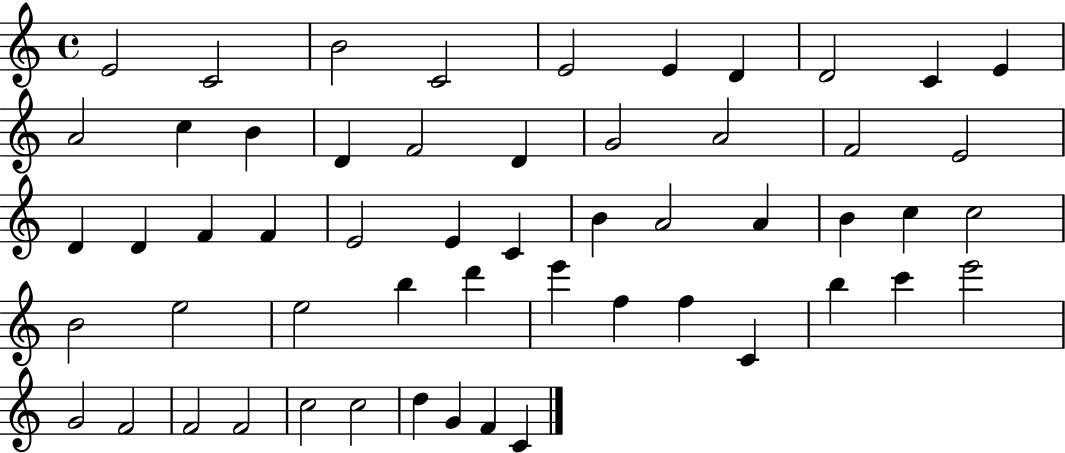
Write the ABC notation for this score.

X:1
T:
M:C
L:1/8
K:C
E4 C4 | B4 C4 | E4 E2 D2 | D4 C2 E2 |
A4 c2 B2 | D2 F4 D2 | G4 A4 | F4 E4 |
D2 D2 F2 F2 | E4 E2 C2 | B2 A4 A2 | B2 c2 c4 |
B4 e4 | e4 b2 d'2 | e'2 f2 f2 C2 | b2 c'2 e'4 |
G4 F4 | F4 F4 | c4 c4 | d2 G2 F2 C2 |]